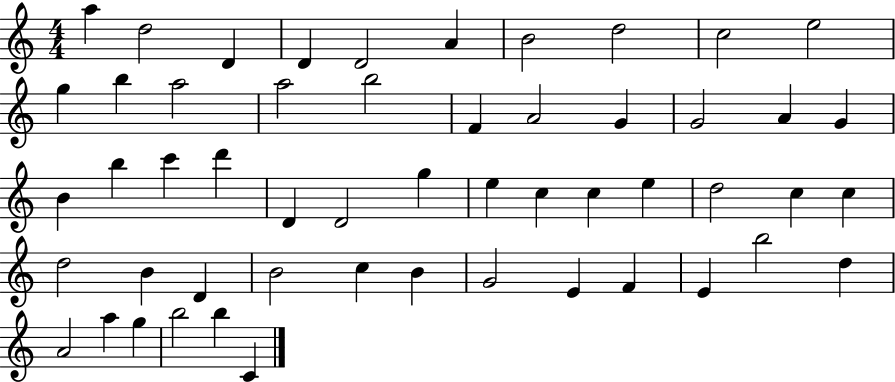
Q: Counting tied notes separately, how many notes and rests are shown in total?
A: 53